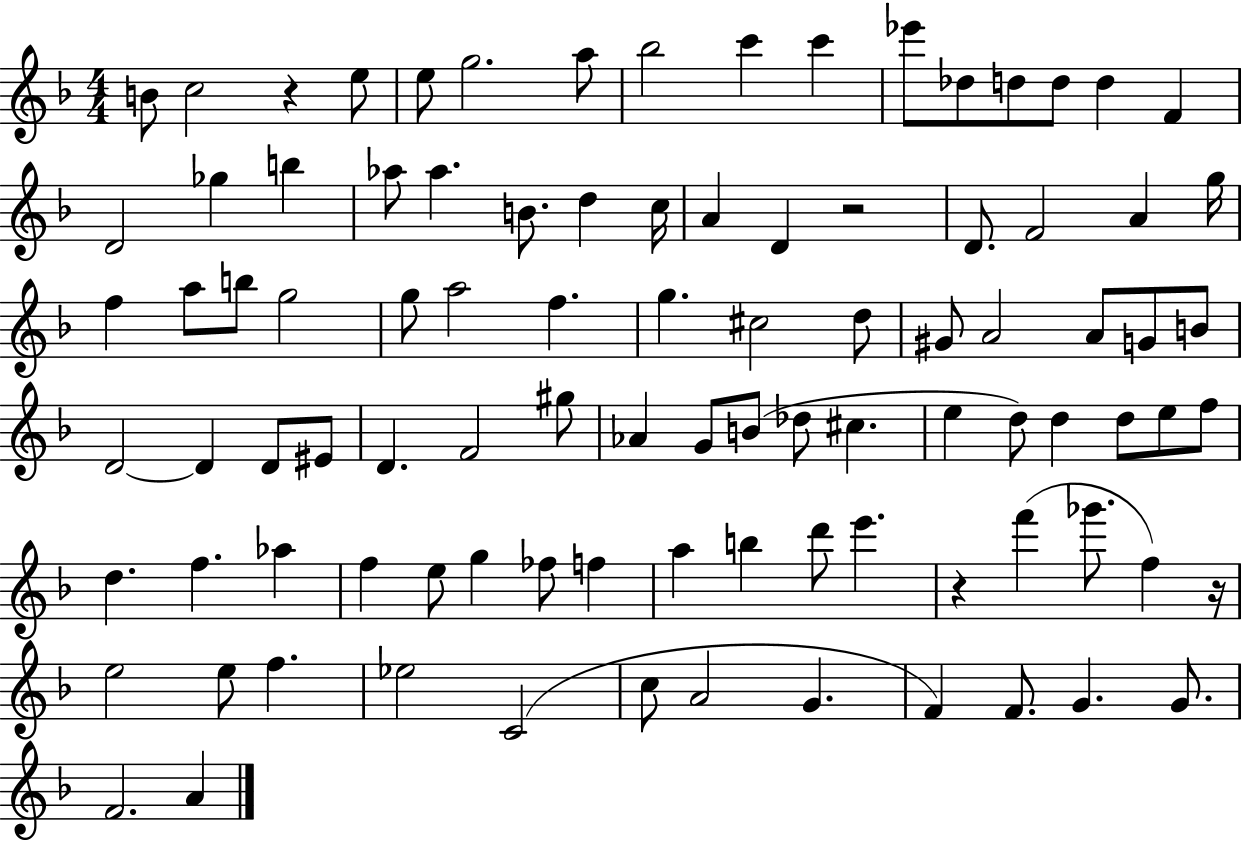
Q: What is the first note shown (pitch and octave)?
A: B4